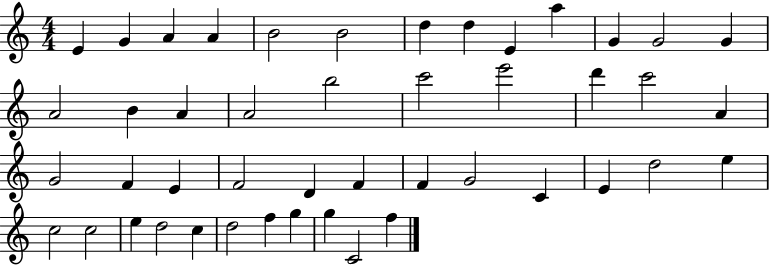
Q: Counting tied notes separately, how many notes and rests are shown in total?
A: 46